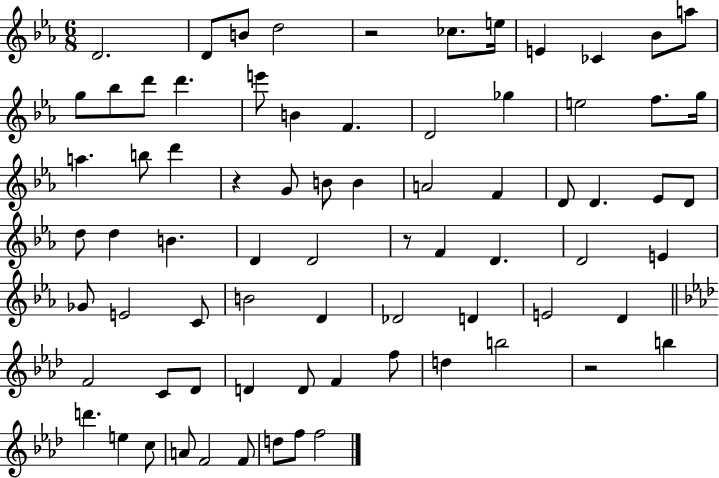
D4/h. D4/e B4/e D5/h R/h Cb5/e. E5/s E4/q Cb4/q Bb4/e A5/e G5/e Bb5/e D6/e D6/q. E6/e B4/q F4/q. D4/h Gb5/q E5/h F5/e. G5/s A5/q. B5/e D6/q R/q G4/e B4/e B4/q A4/h F4/q D4/e D4/q. Eb4/e D4/e D5/e D5/q B4/q. D4/q D4/h R/e F4/q D4/q. D4/h E4/q Gb4/e E4/h C4/e B4/h D4/q Db4/h D4/q E4/h D4/q F4/h C4/e Db4/e D4/q D4/e F4/q F5/e D5/q B5/h R/h B5/q D6/q. E5/q C5/e A4/e F4/h F4/e D5/e F5/e F5/h